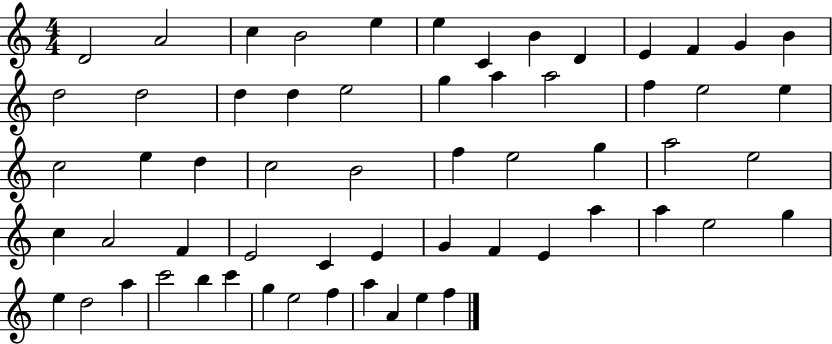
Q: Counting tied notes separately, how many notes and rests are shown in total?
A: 60